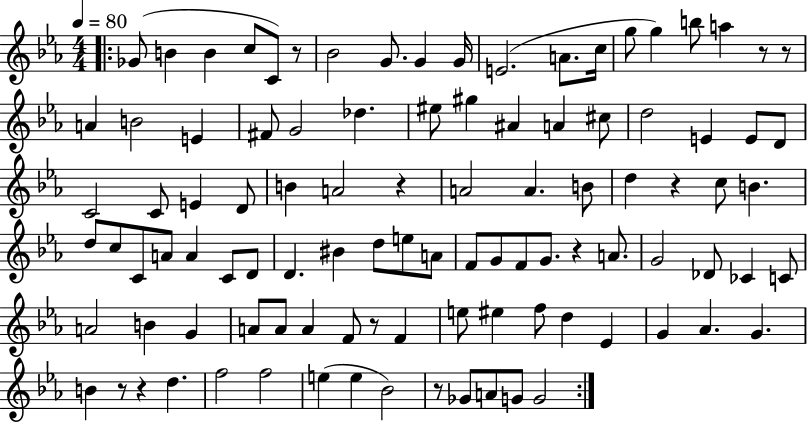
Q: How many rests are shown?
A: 10